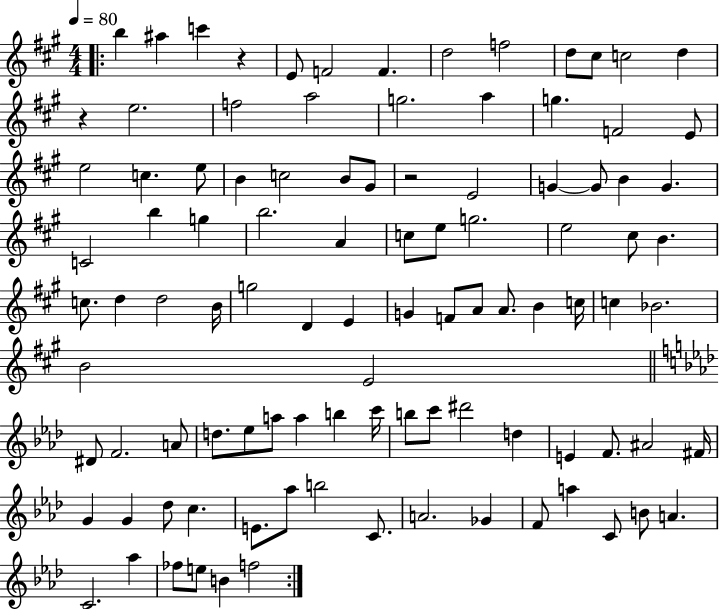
B5/q A#5/q C6/q R/q E4/e F4/h F4/q. D5/h F5/h D5/e C#5/e C5/h D5/q R/q E5/h. F5/h A5/h G5/h. A5/q G5/q. F4/h E4/e E5/h C5/q. E5/e B4/q C5/h B4/e G#4/e R/h E4/h G4/q G4/e B4/q G4/q. C4/h B5/q G5/q B5/h. A4/q C5/e E5/e G5/h. E5/h C#5/e B4/q. C5/e. D5/q D5/h B4/s G5/h D4/q E4/q G4/q F4/e A4/e A4/e. B4/q C5/s C5/q Bb4/h. B4/h E4/h D#4/e F4/h. A4/e D5/e. Eb5/e A5/e A5/q B5/q C6/s B5/e C6/e D#6/h D5/q E4/q F4/e. A#4/h F#4/s G4/q G4/q Db5/e C5/q. E4/e. Ab5/e B5/h C4/e. A4/h. Gb4/q F4/e A5/q C4/e B4/e A4/q. C4/h. Ab5/q Fb5/e E5/e B4/q F5/h